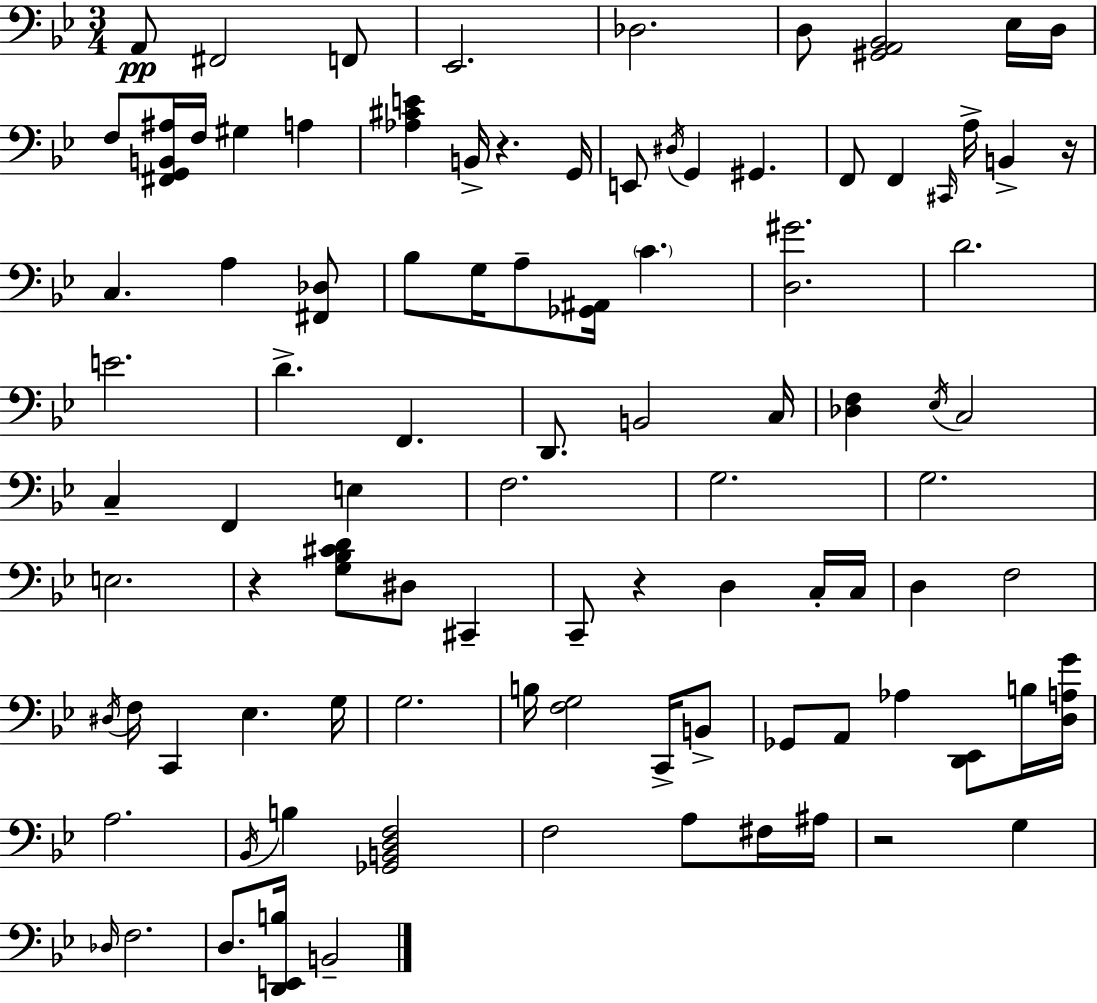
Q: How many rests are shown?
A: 5